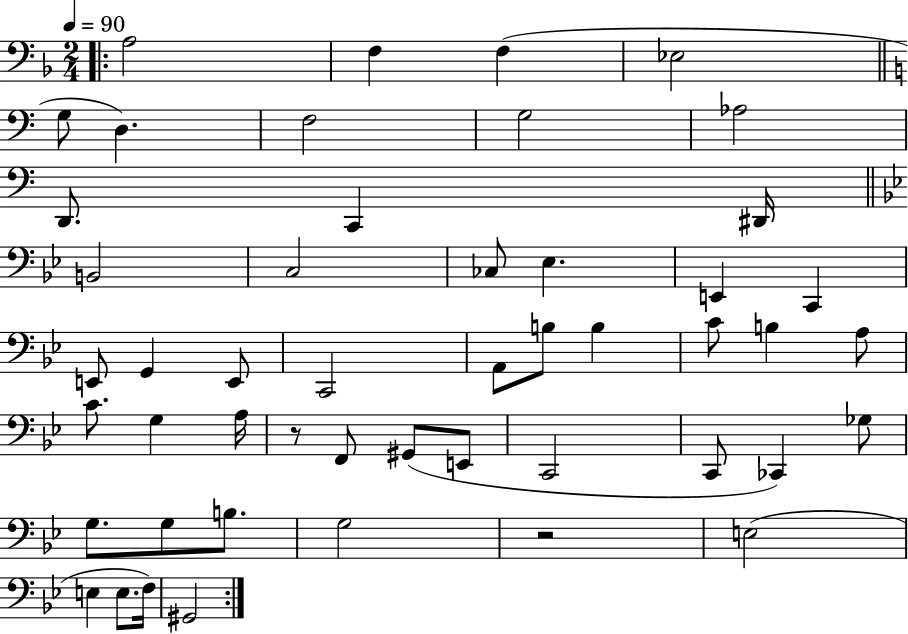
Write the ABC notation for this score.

X:1
T:
M:2/4
L:1/8
Q:1/4=90
K:F clef=bass
|: A,4 | F,2 (F,2 | _E,4 ||
K:Am clef=bass
G, D,3) | F,4 | G,4 | _A,4 |
D,,3/2 C,,2 ^D,,/2 ||
K:Bb clef=bass
=B,,4 | C,4 | _C, E,3 | =E,,2 C,,2 |
=E,, G,,2 =E,, | C,,4 | A,, =B, =B,2 | C =B,2 A, |
C3/2 G,2 A,/2 | z F,, (^G,, =E,, | C,,4 | C,, _C,,2) _G, |
G,3/2 G, =B,3/2 | G,4 | z4 | (=E,4 |
=E,2 =E,3/2 F,/2) | ^G,,4 :|